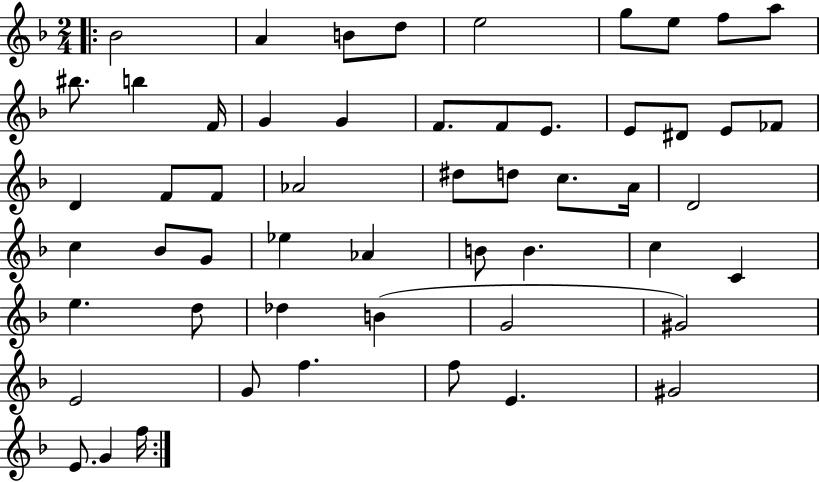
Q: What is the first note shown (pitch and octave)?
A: Bb4